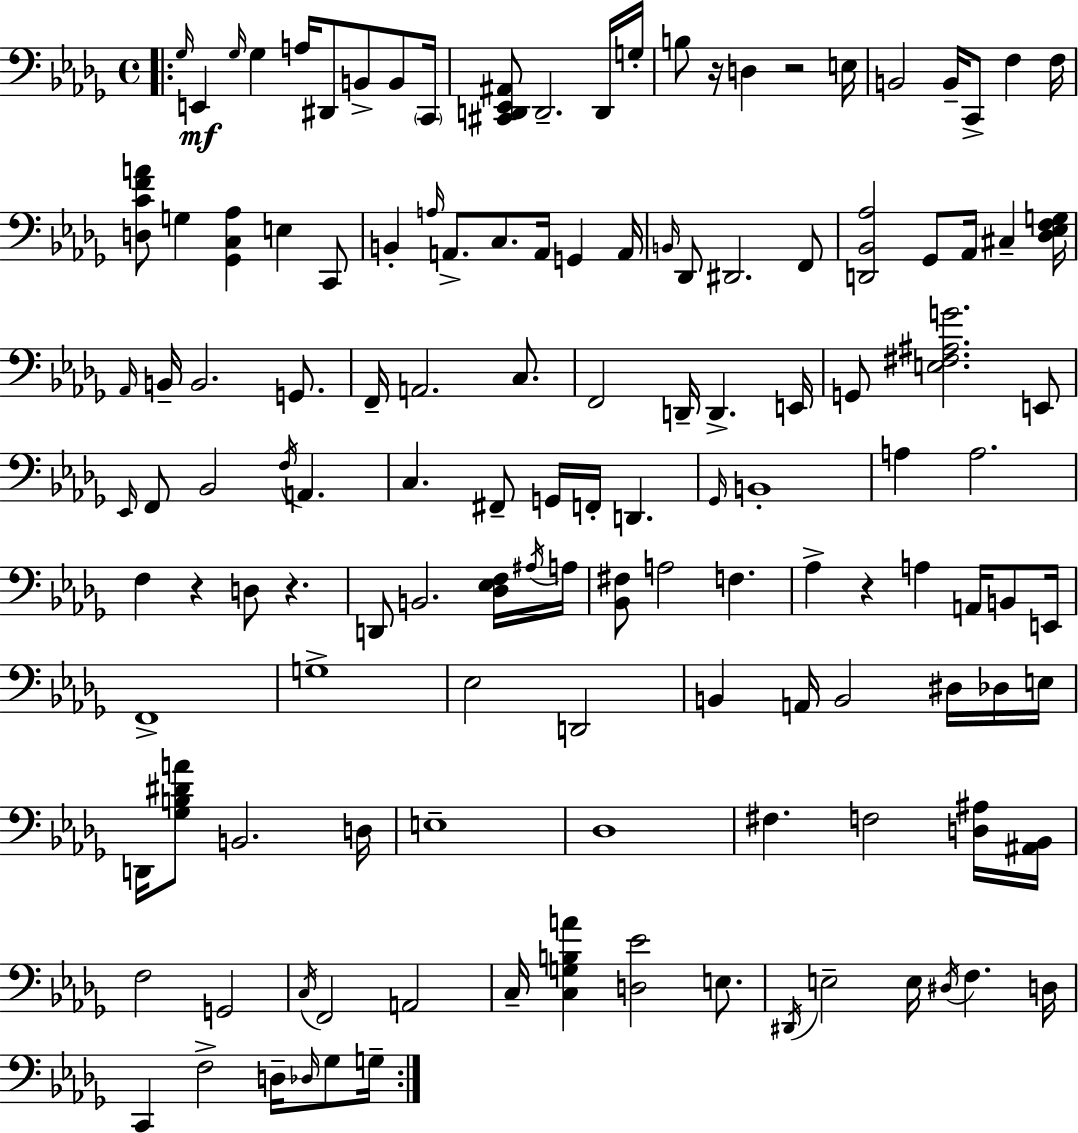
{
  \clef bass
  \time 4/4
  \defaultTimeSignature
  \key bes \minor
  \repeat volta 2 { \bar ".|:" \grace { ges16 }\mf e,4 \grace { ges16 } ges4 a16 dis,8 b,8-> b,8 \parenthesize c,16 | <cis, d, ees, ais,>8 d,2.-- d,16 g16-. | b8 r16 d4 r2 e16 | b,2 b,16-- c,8-> f4 f16 | \break <d c' f' a'>8 g4 <ges, c aes>4 e4 c,8 | b,4-. \grace { a16 } a,8.-> c8. a,16 g,4 a,16 | \grace { b,16 } des,8 dis,2. f,8 | <d, bes, aes>2 ges,8 aes,16 cis4-- <des ees f g>16 | \break \grace { aes,16 } b,16-- b,2. g,8. | f,16-- a,2. c8. | f,2 d,16-- d,4.-> e,16 | g,8 <e fis ais g'>2. e,8 | \break \grace { ees,16 } f,8 bes,2 \acciaccatura { f16 } a,4. | c4. fis,8-- g,16 f,16-. d,4. | \grace { ges,16 } b,1-. | a4 a2. | \break f4 r4 d8 r4. | d,8 b,2. <des ees f>16 \acciaccatura { ais16 } a16 | <bes, fis>8 a2 f4. | aes4-> r4 a4 a,16 b,8 e,16 | \break f,1-> | g1-> | ees2 d,2 | b,4 a,16 b,2 dis16 des16 e16 | \break d,16 <ges b dis' a'>8 b,2. d16 | e1-- | des1 | fis4. f2 <d ais>16 <ais, bes,>16 | \break f2 g,2 | \acciaccatura { c16 } f,2 a,2 | c16-- <c g b a'>4 <d ees'>2 e8. | \acciaccatura { dis,16 } e2-- e16 \acciaccatura { dis16 } f4. d16 | \break c,4 f2-> d16-- \grace { des16 } ges8 g16-- | }
}